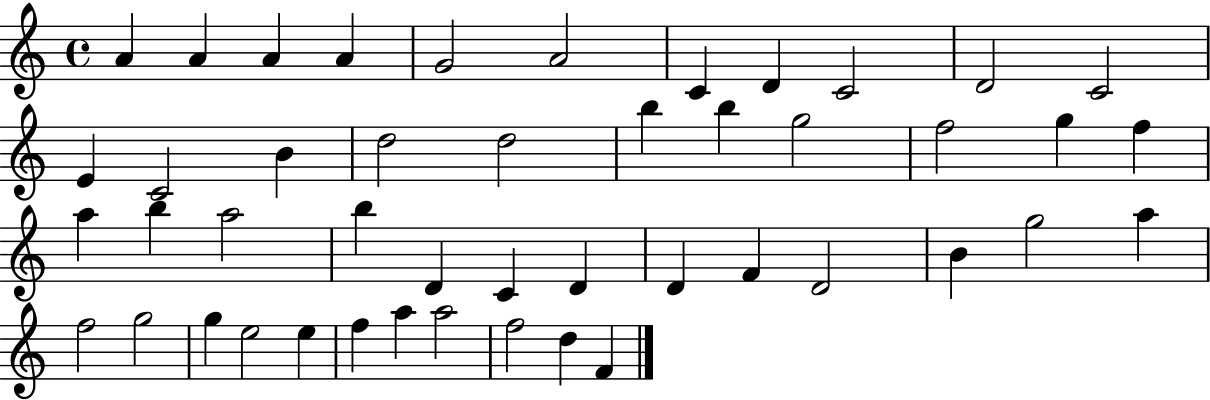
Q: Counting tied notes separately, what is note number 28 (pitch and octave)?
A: C4